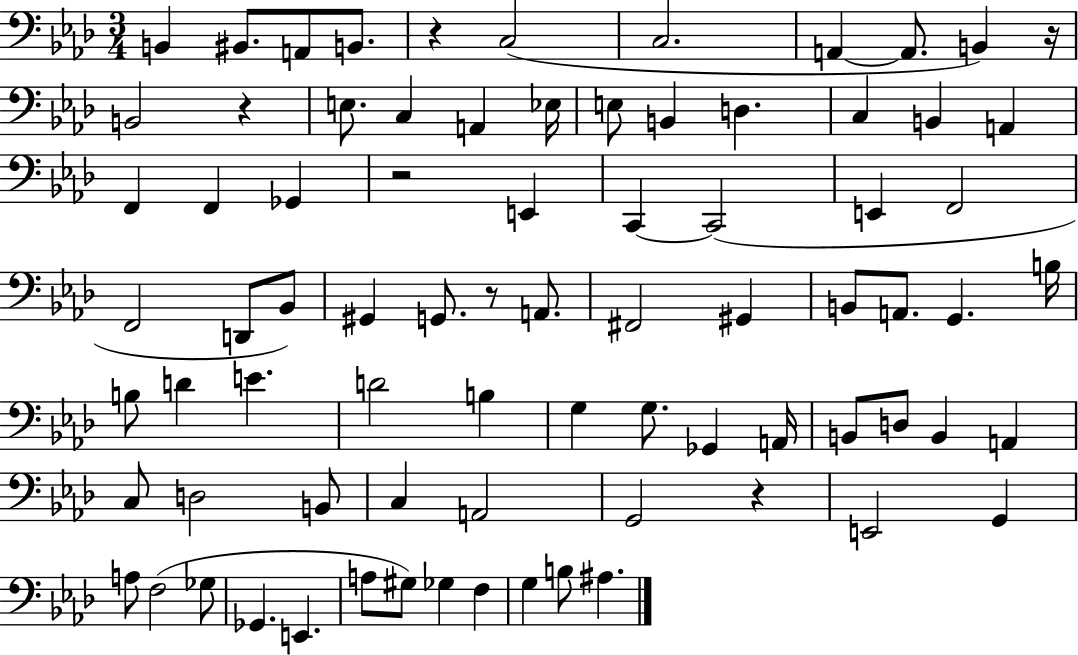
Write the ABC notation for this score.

X:1
T:
M:3/4
L:1/8
K:Ab clef=bass
=B,,2 ^B,,3/2 =A,, =B,,3/2 | z2 (C,4 | C,6 | =A,,2- =A,,3/2 =B,,2) z/2 |
=B,,4 z2 | =E,3/2 C,2 =A,,2 _E,/2 | =E, =B,,2 =D,3 | C,2 =B,,2 =A,,2 |
F,,2 F,,2 _G,,2 | z4 =E,,2 | C,,2- (C,,4 | =E,,2 F,,4 |
F,,4 =D,, B,,) | ^G,,2 =G,,3/2 z =A,,3/2 | ^F,,4 ^G,,2 | =B,, =A,,3/2 G,,3 =B,/2 |
=B, =D2 =E3 | =D4 =B,2 | G,2 G,3/2 _G,,2 =A,,/2 | =B,, =D, =B,,2 =A,,2 |
C, =D,4 =B,, | C,2 =A,,4 | G,,4 z2 | =E,,4 G,,2 |
=A, (F,4 _G, | _G,,3 =E,,3 | =A, ^G,) _G,2 F,2 | G,2 =B, ^A,3 |]